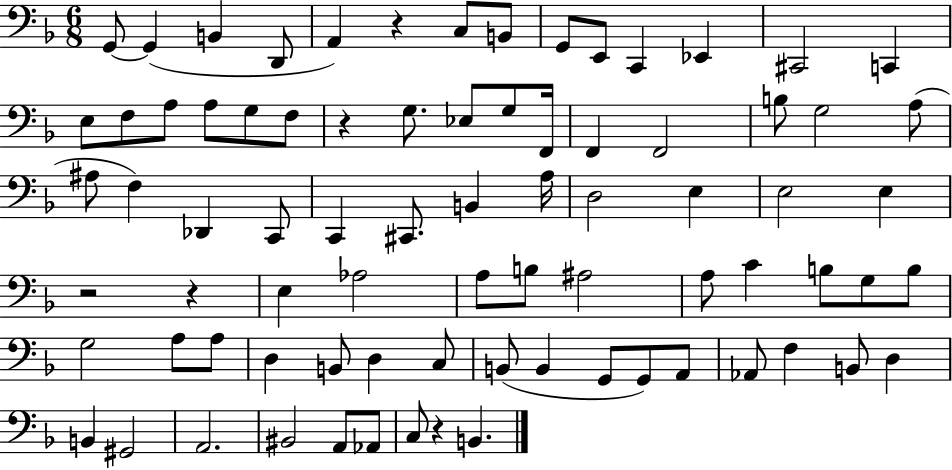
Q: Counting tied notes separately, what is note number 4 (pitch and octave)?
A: D2